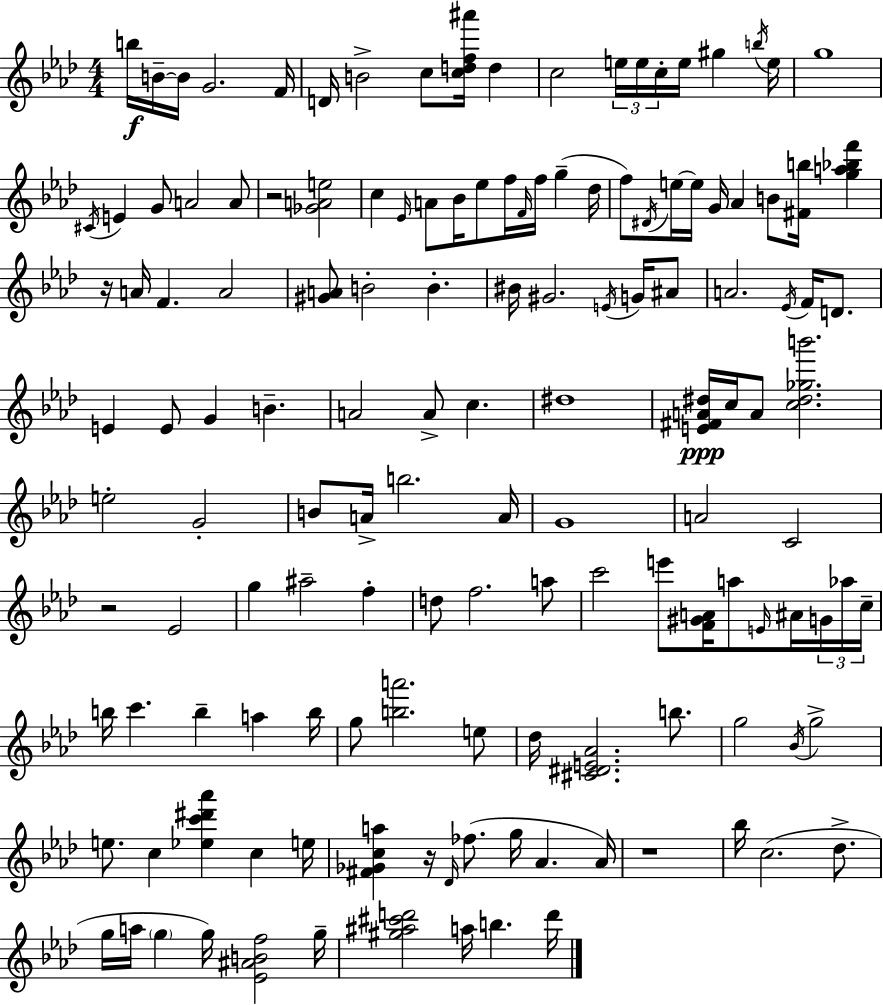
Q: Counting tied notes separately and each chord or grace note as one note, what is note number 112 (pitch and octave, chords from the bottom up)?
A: C5